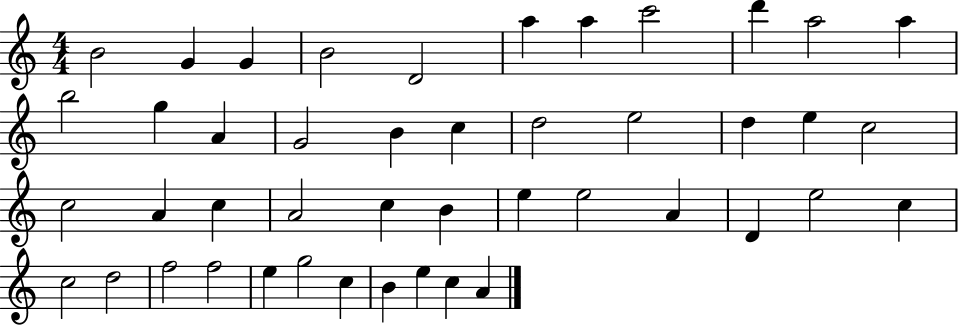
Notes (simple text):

B4/h G4/q G4/q B4/h D4/h A5/q A5/q C6/h D6/q A5/h A5/q B5/h G5/q A4/q G4/h B4/q C5/q D5/h E5/h D5/q E5/q C5/h C5/h A4/q C5/q A4/h C5/q B4/q E5/q E5/h A4/q D4/q E5/h C5/q C5/h D5/h F5/h F5/h E5/q G5/h C5/q B4/q E5/q C5/q A4/q